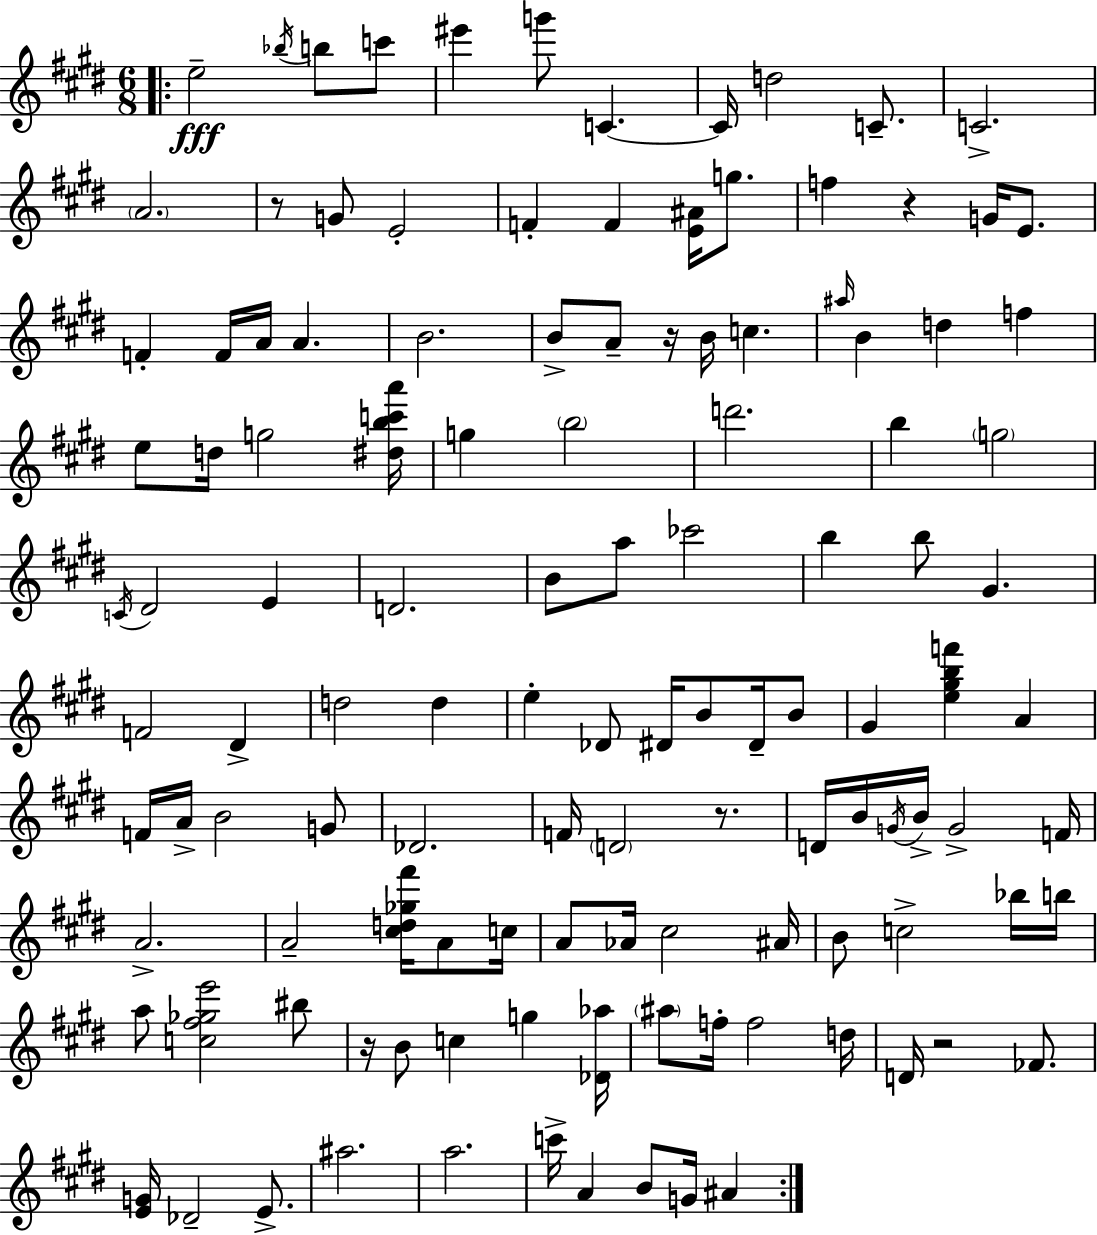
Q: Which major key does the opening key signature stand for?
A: E major